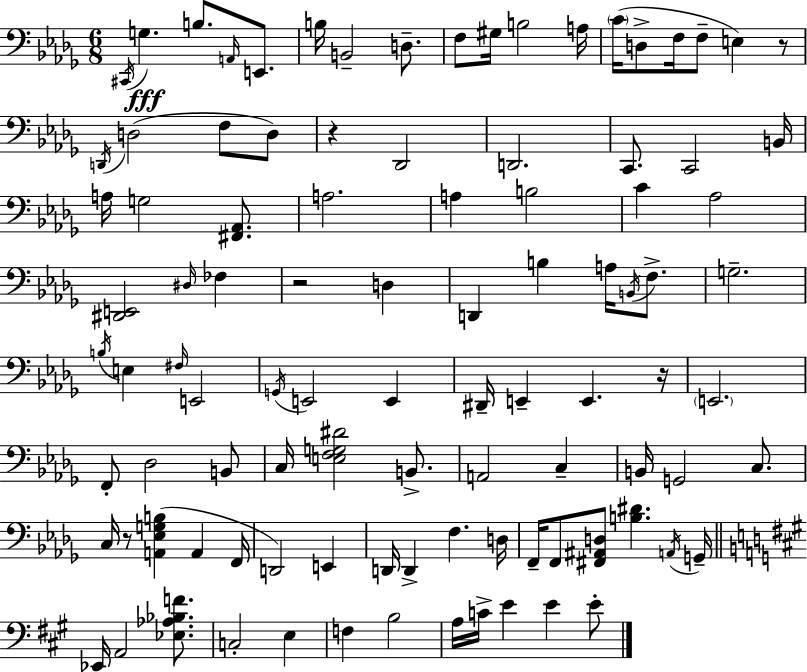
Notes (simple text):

{C#2/s} G3/q. B3/e. {A2/s} E2/e. B3/s B2/h D3/e. F3/e G#3/s B3/h A3/s C4/s D3/e F3/s F3/e E3/q R/e {D2/s} D3/h F3/e D3/e R/q Db2/h D2/h. C2/e. C2/h B2/s A3/s G3/h [F#2,Ab2]/e. A3/h. A3/q B3/h C4/q Ab3/h [D#2,E2]/h {D#3/s} Fb3/q R/h D3/q D2/q B3/q A3/s {B2/s} F3/e. G3/h. {B3/s} E3/q {F#3/s} E2/h {G2/s} E2/h E2/q D#2/s E2/q E2/q. R/s E2/h. F2/e Db3/h B2/e C3/s [E3,F3,G3,D#4]/h B2/e. A2/h C3/q B2/s G2/h C3/e. C3/s R/e [A2,Eb3,G3,B3]/q A2/q F2/s D2/h E2/q D2/s D2/q F3/q. D3/s F2/s F2/e [F#2,A#2,D3]/e [B3,D#4]/q. {A2/s} G2/s Eb2/s A2/h [Eb3,Ab3,Bb3,F4]/e. C3/h E3/q F3/q B3/h A3/s C4/s E4/q E4/q E4/e